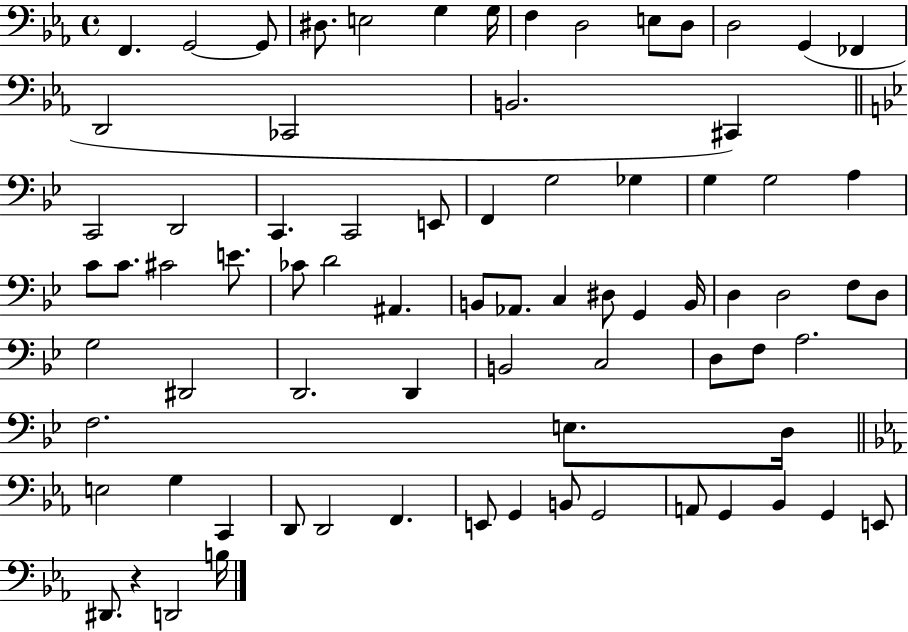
F2/q. G2/h G2/e D#3/e. E3/h G3/q G3/s F3/q D3/h E3/e D3/e D3/h G2/q Fb2/q D2/h Cb2/h B2/h. C#2/q C2/h D2/h C2/q. C2/h E2/e F2/q G3/h Gb3/q G3/q G3/h A3/q C4/e C4/e. C#4/h E4/e. Cb4/e D4/h A#2/q. B2/e Ab2/e. C3/q D#3/e G2/q B2/s D3/q D3/h F3/e D3/e G3/h D#2/h D2/h. D2/q B2/h C3/h D3/e F3/e A3/h. F3/h. E3/e. D3/s E3/h G3/q C2/q D2/e D2/h F2/q. E2/e G2/q B2/e G2/h A2/e G2/q Bb2/q G2/q E2/e D#2/e. R/q D2/h B3/s